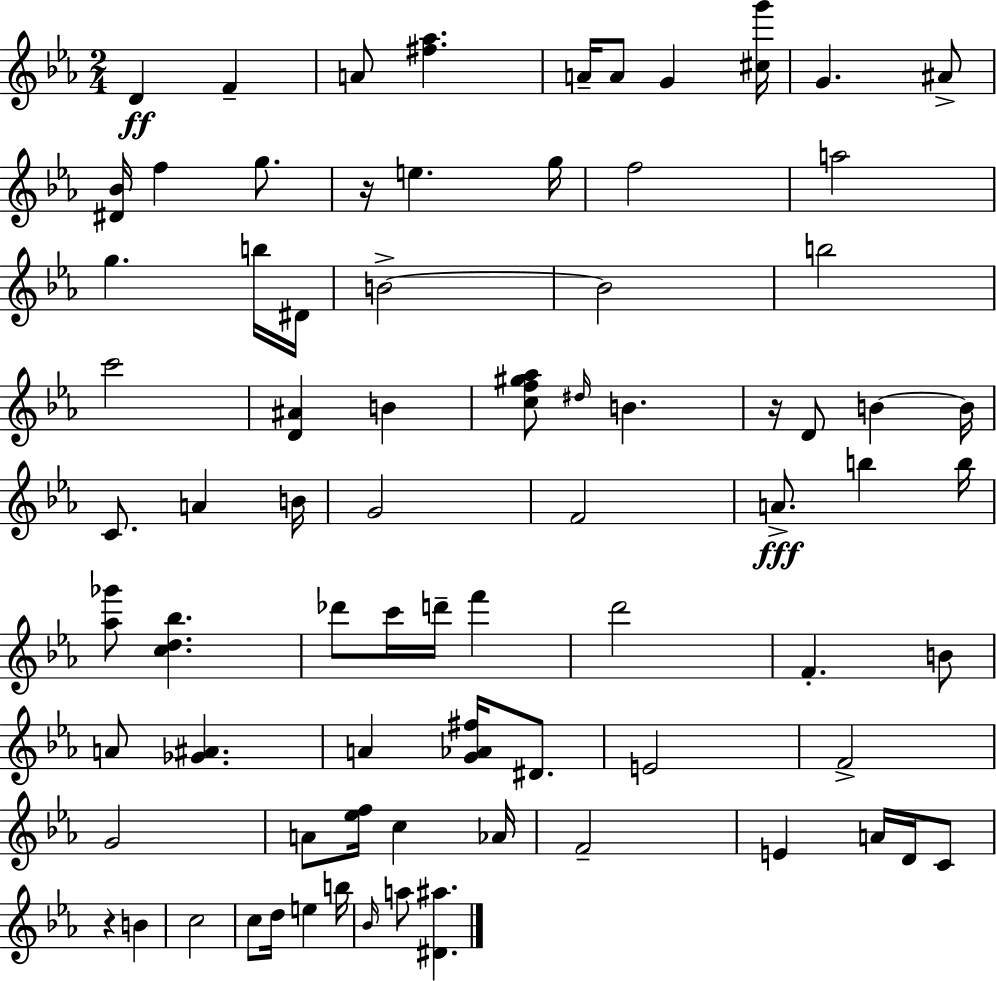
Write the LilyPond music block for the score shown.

{
  \clef treble
  \numericTimeSignature
  \time 2/4
  \key c \minor
  d'4\ff f'4-- | a'8 <fis'' aes''>4. | a'16-- a'8 g'4 <cis'' g'''>16 | g'4. ais'8-> | \break <dis' bes'>16 f''4 g''8. | r16 e''4. g''16 | f''2 | a''2 | \break g''4. b''16 dis'16 | b'2->~ | b'2 | b''2 | \break c'''2 | <d' ais'>4 b'4 | <c'' f'' gis'' aes''>8 \grace { dis''16 } b'4. | r16 d'8 b'4~ b'16 | \break c'8. a'4 b'16 | g'2 | f'2 | a'8.->\fff b''4 b''16 | \break <aes'' ges'''>8 <c'' d'' bes''>4. | des'''8 c'''16 d'''16-- f'''4 | d'''2 | f'4.-. b'8 | \break a'8 <ges' ais'>4. | a'4 <g' aes' fis''>16 dis'8. | e'2 | f'2-> | \break g'2 | a'8 <ees'' f''>16 c''4 aes'16 | f'2-- | e'4 a'16 d'16 c'8 | \break r4 b'4 | c''2 | c''8 d''16 e''4 b''16 | \grace { bes'16 } a''8 <dis' ais''>4. | \break \bar "|."
}